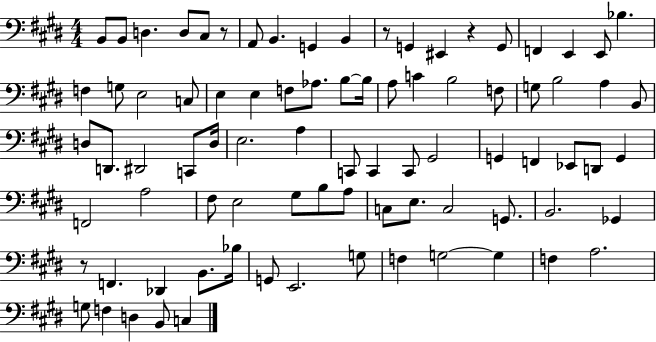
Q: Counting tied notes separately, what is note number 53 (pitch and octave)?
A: F#3